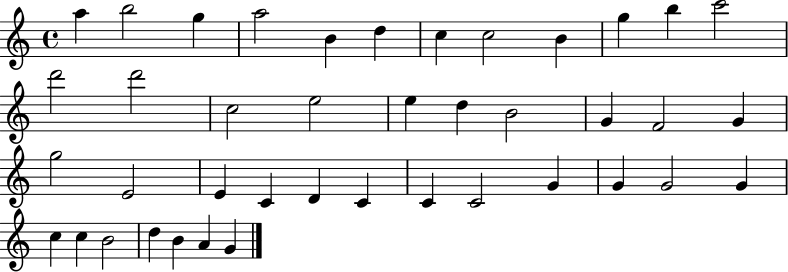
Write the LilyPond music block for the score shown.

{
  \clef treble
  \time 4/4
  \defaultTimeSignature
  \key c \major
  a''4 b''2 g''4 | a''2 b'4 d''4 | c''4 c''2 b'4 | g''4 b''4 c'''2 | \break d'''2 d'''2 | c''2 e''2 | e''4 d''4 b'2 | g'4 f'2 g'4 | \break g''2 e'2 | e'4 c'4 d'4 c'4 | c'4 c'2 g'4 | g'4 g'2 g'4 | \break c''4 c''4 b'2 | d''4 b'4 a'4 g'4 | \bar "|."
}